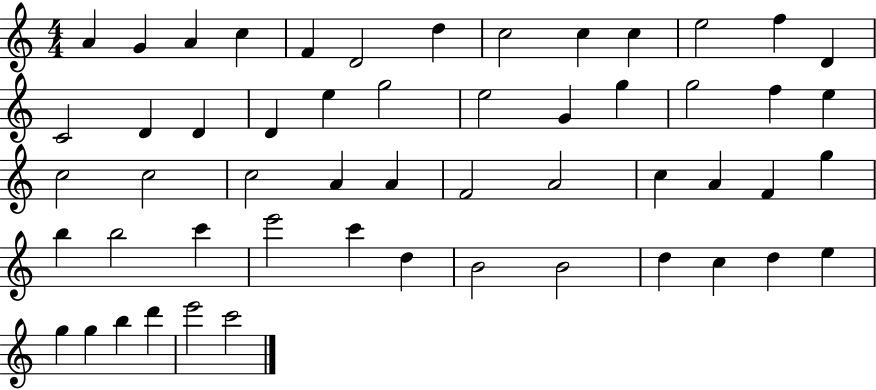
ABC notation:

X:1
T:
M:4/4
L:1/8
K:C
A2 G2 A2 c2 | F2 D4 d2 | c4 c2 c2 | e4 f2 D2 |
C4 D2 D2 | D2 e2 g4 | e4 G2 g2 | g4 f2 e2 |
c4 c4 | c4 A2 A2 | F4 A4 | c2 A2 F2 g2 |
b2 b4 c'2 | e'4 c'2 d2 | B4 B4 | d2 c2 d2 e2 |
g2 g2 b2 d'2 | e'4 c'4 |]